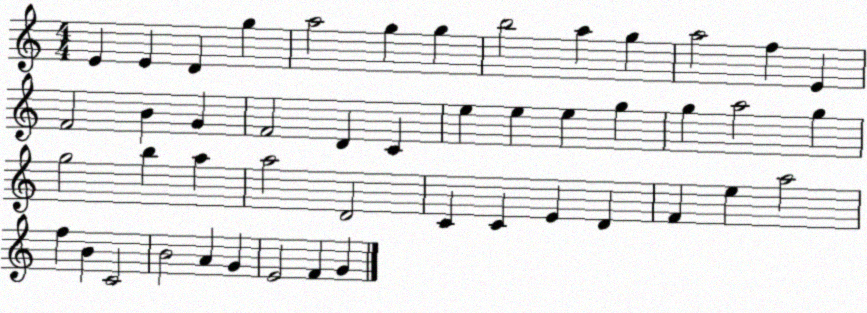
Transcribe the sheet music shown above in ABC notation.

X:1
T:
M:4/4
L:1/8
K:C
E2 E2 D2 g2 | a4 g2 g2 | b4 a2 g2 | a4 f2 E2 |
F4 B2 G2 | F4 D2 C2 | e2 e2 e2 g2 | g2 a4 g2 |
g4 b2 a2 | a4 D4 | C2 C2 E2 D2 | F2 e2 a4 |
f2 B2 C4 | B4 A2 G2 | E4 F2 G2 |]